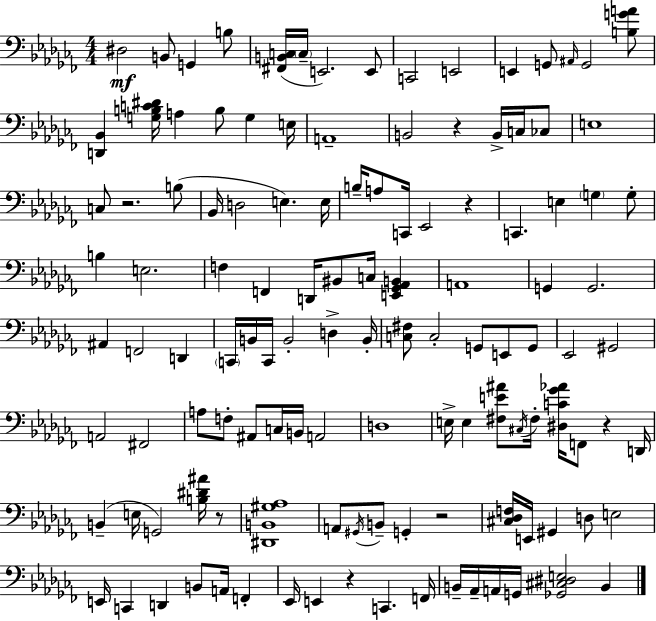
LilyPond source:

{
  \clef bass
  \numericTimeSignature
  \time 4/4
  \key aes \minor
  dis2\mf b,8 g,4 b8 | <fis, b, c>16( \parenthesize c16-- e,2.) e,8 | c,2 e,2 | e,4 g,8 \grace { ais,16 } g,2 <b g' a'>8 | \break <d, bes,>4 <g b c' dis'>16 a4 b8 g4 e16 | a,1-- | b,2 r4 b,16-> c16 ces8 | e1 | \break c8 r2. b8( | bes,16 d2 e4.) e16 | b16-- a8 c,16 ees,2 r4 | c,4. e4 \parenthesize g4 g8-. | \break b4 e2. | f4 f,4 d,16 bis,8 c16 <e, ges, aes, b,>4 | a,1 | g,4 g,2. | \break ais,4 f,2 d,4 | \parenthesize c,16 b,16 c,16 b,2-. d4-> b,16-. | <c fis>8 c2-. g,8 e,8 g,8 | ees,2 gis,2 | \break a,2 fis,2 | a8 f8-. ais,8 c16 b,16 a,2 | d1 | e16-> e4 <fis e' ais'>8 \acciaccatura { cis16 } fis16-. <dis c' ges' aes'>16 f,8 r4 d,16 | \break b,4--( e16 g,2) <b dis' ais'>16 r8 | <dis, b, gis aes>1 | a,8 \acciaccatura { gis,16 } b,8-- g,4-. r2 | <cis des f>16 e,16 gis,4 d8 e2 | \break e,16 c,4 d,4 b,8 a,16 f,4-. | ees,16 e,4 r4 c,4. f,16 | b,16-- aes,16-- a,16 g,16 <ges, cis dis e>2 b,4 | \bar "|."
}